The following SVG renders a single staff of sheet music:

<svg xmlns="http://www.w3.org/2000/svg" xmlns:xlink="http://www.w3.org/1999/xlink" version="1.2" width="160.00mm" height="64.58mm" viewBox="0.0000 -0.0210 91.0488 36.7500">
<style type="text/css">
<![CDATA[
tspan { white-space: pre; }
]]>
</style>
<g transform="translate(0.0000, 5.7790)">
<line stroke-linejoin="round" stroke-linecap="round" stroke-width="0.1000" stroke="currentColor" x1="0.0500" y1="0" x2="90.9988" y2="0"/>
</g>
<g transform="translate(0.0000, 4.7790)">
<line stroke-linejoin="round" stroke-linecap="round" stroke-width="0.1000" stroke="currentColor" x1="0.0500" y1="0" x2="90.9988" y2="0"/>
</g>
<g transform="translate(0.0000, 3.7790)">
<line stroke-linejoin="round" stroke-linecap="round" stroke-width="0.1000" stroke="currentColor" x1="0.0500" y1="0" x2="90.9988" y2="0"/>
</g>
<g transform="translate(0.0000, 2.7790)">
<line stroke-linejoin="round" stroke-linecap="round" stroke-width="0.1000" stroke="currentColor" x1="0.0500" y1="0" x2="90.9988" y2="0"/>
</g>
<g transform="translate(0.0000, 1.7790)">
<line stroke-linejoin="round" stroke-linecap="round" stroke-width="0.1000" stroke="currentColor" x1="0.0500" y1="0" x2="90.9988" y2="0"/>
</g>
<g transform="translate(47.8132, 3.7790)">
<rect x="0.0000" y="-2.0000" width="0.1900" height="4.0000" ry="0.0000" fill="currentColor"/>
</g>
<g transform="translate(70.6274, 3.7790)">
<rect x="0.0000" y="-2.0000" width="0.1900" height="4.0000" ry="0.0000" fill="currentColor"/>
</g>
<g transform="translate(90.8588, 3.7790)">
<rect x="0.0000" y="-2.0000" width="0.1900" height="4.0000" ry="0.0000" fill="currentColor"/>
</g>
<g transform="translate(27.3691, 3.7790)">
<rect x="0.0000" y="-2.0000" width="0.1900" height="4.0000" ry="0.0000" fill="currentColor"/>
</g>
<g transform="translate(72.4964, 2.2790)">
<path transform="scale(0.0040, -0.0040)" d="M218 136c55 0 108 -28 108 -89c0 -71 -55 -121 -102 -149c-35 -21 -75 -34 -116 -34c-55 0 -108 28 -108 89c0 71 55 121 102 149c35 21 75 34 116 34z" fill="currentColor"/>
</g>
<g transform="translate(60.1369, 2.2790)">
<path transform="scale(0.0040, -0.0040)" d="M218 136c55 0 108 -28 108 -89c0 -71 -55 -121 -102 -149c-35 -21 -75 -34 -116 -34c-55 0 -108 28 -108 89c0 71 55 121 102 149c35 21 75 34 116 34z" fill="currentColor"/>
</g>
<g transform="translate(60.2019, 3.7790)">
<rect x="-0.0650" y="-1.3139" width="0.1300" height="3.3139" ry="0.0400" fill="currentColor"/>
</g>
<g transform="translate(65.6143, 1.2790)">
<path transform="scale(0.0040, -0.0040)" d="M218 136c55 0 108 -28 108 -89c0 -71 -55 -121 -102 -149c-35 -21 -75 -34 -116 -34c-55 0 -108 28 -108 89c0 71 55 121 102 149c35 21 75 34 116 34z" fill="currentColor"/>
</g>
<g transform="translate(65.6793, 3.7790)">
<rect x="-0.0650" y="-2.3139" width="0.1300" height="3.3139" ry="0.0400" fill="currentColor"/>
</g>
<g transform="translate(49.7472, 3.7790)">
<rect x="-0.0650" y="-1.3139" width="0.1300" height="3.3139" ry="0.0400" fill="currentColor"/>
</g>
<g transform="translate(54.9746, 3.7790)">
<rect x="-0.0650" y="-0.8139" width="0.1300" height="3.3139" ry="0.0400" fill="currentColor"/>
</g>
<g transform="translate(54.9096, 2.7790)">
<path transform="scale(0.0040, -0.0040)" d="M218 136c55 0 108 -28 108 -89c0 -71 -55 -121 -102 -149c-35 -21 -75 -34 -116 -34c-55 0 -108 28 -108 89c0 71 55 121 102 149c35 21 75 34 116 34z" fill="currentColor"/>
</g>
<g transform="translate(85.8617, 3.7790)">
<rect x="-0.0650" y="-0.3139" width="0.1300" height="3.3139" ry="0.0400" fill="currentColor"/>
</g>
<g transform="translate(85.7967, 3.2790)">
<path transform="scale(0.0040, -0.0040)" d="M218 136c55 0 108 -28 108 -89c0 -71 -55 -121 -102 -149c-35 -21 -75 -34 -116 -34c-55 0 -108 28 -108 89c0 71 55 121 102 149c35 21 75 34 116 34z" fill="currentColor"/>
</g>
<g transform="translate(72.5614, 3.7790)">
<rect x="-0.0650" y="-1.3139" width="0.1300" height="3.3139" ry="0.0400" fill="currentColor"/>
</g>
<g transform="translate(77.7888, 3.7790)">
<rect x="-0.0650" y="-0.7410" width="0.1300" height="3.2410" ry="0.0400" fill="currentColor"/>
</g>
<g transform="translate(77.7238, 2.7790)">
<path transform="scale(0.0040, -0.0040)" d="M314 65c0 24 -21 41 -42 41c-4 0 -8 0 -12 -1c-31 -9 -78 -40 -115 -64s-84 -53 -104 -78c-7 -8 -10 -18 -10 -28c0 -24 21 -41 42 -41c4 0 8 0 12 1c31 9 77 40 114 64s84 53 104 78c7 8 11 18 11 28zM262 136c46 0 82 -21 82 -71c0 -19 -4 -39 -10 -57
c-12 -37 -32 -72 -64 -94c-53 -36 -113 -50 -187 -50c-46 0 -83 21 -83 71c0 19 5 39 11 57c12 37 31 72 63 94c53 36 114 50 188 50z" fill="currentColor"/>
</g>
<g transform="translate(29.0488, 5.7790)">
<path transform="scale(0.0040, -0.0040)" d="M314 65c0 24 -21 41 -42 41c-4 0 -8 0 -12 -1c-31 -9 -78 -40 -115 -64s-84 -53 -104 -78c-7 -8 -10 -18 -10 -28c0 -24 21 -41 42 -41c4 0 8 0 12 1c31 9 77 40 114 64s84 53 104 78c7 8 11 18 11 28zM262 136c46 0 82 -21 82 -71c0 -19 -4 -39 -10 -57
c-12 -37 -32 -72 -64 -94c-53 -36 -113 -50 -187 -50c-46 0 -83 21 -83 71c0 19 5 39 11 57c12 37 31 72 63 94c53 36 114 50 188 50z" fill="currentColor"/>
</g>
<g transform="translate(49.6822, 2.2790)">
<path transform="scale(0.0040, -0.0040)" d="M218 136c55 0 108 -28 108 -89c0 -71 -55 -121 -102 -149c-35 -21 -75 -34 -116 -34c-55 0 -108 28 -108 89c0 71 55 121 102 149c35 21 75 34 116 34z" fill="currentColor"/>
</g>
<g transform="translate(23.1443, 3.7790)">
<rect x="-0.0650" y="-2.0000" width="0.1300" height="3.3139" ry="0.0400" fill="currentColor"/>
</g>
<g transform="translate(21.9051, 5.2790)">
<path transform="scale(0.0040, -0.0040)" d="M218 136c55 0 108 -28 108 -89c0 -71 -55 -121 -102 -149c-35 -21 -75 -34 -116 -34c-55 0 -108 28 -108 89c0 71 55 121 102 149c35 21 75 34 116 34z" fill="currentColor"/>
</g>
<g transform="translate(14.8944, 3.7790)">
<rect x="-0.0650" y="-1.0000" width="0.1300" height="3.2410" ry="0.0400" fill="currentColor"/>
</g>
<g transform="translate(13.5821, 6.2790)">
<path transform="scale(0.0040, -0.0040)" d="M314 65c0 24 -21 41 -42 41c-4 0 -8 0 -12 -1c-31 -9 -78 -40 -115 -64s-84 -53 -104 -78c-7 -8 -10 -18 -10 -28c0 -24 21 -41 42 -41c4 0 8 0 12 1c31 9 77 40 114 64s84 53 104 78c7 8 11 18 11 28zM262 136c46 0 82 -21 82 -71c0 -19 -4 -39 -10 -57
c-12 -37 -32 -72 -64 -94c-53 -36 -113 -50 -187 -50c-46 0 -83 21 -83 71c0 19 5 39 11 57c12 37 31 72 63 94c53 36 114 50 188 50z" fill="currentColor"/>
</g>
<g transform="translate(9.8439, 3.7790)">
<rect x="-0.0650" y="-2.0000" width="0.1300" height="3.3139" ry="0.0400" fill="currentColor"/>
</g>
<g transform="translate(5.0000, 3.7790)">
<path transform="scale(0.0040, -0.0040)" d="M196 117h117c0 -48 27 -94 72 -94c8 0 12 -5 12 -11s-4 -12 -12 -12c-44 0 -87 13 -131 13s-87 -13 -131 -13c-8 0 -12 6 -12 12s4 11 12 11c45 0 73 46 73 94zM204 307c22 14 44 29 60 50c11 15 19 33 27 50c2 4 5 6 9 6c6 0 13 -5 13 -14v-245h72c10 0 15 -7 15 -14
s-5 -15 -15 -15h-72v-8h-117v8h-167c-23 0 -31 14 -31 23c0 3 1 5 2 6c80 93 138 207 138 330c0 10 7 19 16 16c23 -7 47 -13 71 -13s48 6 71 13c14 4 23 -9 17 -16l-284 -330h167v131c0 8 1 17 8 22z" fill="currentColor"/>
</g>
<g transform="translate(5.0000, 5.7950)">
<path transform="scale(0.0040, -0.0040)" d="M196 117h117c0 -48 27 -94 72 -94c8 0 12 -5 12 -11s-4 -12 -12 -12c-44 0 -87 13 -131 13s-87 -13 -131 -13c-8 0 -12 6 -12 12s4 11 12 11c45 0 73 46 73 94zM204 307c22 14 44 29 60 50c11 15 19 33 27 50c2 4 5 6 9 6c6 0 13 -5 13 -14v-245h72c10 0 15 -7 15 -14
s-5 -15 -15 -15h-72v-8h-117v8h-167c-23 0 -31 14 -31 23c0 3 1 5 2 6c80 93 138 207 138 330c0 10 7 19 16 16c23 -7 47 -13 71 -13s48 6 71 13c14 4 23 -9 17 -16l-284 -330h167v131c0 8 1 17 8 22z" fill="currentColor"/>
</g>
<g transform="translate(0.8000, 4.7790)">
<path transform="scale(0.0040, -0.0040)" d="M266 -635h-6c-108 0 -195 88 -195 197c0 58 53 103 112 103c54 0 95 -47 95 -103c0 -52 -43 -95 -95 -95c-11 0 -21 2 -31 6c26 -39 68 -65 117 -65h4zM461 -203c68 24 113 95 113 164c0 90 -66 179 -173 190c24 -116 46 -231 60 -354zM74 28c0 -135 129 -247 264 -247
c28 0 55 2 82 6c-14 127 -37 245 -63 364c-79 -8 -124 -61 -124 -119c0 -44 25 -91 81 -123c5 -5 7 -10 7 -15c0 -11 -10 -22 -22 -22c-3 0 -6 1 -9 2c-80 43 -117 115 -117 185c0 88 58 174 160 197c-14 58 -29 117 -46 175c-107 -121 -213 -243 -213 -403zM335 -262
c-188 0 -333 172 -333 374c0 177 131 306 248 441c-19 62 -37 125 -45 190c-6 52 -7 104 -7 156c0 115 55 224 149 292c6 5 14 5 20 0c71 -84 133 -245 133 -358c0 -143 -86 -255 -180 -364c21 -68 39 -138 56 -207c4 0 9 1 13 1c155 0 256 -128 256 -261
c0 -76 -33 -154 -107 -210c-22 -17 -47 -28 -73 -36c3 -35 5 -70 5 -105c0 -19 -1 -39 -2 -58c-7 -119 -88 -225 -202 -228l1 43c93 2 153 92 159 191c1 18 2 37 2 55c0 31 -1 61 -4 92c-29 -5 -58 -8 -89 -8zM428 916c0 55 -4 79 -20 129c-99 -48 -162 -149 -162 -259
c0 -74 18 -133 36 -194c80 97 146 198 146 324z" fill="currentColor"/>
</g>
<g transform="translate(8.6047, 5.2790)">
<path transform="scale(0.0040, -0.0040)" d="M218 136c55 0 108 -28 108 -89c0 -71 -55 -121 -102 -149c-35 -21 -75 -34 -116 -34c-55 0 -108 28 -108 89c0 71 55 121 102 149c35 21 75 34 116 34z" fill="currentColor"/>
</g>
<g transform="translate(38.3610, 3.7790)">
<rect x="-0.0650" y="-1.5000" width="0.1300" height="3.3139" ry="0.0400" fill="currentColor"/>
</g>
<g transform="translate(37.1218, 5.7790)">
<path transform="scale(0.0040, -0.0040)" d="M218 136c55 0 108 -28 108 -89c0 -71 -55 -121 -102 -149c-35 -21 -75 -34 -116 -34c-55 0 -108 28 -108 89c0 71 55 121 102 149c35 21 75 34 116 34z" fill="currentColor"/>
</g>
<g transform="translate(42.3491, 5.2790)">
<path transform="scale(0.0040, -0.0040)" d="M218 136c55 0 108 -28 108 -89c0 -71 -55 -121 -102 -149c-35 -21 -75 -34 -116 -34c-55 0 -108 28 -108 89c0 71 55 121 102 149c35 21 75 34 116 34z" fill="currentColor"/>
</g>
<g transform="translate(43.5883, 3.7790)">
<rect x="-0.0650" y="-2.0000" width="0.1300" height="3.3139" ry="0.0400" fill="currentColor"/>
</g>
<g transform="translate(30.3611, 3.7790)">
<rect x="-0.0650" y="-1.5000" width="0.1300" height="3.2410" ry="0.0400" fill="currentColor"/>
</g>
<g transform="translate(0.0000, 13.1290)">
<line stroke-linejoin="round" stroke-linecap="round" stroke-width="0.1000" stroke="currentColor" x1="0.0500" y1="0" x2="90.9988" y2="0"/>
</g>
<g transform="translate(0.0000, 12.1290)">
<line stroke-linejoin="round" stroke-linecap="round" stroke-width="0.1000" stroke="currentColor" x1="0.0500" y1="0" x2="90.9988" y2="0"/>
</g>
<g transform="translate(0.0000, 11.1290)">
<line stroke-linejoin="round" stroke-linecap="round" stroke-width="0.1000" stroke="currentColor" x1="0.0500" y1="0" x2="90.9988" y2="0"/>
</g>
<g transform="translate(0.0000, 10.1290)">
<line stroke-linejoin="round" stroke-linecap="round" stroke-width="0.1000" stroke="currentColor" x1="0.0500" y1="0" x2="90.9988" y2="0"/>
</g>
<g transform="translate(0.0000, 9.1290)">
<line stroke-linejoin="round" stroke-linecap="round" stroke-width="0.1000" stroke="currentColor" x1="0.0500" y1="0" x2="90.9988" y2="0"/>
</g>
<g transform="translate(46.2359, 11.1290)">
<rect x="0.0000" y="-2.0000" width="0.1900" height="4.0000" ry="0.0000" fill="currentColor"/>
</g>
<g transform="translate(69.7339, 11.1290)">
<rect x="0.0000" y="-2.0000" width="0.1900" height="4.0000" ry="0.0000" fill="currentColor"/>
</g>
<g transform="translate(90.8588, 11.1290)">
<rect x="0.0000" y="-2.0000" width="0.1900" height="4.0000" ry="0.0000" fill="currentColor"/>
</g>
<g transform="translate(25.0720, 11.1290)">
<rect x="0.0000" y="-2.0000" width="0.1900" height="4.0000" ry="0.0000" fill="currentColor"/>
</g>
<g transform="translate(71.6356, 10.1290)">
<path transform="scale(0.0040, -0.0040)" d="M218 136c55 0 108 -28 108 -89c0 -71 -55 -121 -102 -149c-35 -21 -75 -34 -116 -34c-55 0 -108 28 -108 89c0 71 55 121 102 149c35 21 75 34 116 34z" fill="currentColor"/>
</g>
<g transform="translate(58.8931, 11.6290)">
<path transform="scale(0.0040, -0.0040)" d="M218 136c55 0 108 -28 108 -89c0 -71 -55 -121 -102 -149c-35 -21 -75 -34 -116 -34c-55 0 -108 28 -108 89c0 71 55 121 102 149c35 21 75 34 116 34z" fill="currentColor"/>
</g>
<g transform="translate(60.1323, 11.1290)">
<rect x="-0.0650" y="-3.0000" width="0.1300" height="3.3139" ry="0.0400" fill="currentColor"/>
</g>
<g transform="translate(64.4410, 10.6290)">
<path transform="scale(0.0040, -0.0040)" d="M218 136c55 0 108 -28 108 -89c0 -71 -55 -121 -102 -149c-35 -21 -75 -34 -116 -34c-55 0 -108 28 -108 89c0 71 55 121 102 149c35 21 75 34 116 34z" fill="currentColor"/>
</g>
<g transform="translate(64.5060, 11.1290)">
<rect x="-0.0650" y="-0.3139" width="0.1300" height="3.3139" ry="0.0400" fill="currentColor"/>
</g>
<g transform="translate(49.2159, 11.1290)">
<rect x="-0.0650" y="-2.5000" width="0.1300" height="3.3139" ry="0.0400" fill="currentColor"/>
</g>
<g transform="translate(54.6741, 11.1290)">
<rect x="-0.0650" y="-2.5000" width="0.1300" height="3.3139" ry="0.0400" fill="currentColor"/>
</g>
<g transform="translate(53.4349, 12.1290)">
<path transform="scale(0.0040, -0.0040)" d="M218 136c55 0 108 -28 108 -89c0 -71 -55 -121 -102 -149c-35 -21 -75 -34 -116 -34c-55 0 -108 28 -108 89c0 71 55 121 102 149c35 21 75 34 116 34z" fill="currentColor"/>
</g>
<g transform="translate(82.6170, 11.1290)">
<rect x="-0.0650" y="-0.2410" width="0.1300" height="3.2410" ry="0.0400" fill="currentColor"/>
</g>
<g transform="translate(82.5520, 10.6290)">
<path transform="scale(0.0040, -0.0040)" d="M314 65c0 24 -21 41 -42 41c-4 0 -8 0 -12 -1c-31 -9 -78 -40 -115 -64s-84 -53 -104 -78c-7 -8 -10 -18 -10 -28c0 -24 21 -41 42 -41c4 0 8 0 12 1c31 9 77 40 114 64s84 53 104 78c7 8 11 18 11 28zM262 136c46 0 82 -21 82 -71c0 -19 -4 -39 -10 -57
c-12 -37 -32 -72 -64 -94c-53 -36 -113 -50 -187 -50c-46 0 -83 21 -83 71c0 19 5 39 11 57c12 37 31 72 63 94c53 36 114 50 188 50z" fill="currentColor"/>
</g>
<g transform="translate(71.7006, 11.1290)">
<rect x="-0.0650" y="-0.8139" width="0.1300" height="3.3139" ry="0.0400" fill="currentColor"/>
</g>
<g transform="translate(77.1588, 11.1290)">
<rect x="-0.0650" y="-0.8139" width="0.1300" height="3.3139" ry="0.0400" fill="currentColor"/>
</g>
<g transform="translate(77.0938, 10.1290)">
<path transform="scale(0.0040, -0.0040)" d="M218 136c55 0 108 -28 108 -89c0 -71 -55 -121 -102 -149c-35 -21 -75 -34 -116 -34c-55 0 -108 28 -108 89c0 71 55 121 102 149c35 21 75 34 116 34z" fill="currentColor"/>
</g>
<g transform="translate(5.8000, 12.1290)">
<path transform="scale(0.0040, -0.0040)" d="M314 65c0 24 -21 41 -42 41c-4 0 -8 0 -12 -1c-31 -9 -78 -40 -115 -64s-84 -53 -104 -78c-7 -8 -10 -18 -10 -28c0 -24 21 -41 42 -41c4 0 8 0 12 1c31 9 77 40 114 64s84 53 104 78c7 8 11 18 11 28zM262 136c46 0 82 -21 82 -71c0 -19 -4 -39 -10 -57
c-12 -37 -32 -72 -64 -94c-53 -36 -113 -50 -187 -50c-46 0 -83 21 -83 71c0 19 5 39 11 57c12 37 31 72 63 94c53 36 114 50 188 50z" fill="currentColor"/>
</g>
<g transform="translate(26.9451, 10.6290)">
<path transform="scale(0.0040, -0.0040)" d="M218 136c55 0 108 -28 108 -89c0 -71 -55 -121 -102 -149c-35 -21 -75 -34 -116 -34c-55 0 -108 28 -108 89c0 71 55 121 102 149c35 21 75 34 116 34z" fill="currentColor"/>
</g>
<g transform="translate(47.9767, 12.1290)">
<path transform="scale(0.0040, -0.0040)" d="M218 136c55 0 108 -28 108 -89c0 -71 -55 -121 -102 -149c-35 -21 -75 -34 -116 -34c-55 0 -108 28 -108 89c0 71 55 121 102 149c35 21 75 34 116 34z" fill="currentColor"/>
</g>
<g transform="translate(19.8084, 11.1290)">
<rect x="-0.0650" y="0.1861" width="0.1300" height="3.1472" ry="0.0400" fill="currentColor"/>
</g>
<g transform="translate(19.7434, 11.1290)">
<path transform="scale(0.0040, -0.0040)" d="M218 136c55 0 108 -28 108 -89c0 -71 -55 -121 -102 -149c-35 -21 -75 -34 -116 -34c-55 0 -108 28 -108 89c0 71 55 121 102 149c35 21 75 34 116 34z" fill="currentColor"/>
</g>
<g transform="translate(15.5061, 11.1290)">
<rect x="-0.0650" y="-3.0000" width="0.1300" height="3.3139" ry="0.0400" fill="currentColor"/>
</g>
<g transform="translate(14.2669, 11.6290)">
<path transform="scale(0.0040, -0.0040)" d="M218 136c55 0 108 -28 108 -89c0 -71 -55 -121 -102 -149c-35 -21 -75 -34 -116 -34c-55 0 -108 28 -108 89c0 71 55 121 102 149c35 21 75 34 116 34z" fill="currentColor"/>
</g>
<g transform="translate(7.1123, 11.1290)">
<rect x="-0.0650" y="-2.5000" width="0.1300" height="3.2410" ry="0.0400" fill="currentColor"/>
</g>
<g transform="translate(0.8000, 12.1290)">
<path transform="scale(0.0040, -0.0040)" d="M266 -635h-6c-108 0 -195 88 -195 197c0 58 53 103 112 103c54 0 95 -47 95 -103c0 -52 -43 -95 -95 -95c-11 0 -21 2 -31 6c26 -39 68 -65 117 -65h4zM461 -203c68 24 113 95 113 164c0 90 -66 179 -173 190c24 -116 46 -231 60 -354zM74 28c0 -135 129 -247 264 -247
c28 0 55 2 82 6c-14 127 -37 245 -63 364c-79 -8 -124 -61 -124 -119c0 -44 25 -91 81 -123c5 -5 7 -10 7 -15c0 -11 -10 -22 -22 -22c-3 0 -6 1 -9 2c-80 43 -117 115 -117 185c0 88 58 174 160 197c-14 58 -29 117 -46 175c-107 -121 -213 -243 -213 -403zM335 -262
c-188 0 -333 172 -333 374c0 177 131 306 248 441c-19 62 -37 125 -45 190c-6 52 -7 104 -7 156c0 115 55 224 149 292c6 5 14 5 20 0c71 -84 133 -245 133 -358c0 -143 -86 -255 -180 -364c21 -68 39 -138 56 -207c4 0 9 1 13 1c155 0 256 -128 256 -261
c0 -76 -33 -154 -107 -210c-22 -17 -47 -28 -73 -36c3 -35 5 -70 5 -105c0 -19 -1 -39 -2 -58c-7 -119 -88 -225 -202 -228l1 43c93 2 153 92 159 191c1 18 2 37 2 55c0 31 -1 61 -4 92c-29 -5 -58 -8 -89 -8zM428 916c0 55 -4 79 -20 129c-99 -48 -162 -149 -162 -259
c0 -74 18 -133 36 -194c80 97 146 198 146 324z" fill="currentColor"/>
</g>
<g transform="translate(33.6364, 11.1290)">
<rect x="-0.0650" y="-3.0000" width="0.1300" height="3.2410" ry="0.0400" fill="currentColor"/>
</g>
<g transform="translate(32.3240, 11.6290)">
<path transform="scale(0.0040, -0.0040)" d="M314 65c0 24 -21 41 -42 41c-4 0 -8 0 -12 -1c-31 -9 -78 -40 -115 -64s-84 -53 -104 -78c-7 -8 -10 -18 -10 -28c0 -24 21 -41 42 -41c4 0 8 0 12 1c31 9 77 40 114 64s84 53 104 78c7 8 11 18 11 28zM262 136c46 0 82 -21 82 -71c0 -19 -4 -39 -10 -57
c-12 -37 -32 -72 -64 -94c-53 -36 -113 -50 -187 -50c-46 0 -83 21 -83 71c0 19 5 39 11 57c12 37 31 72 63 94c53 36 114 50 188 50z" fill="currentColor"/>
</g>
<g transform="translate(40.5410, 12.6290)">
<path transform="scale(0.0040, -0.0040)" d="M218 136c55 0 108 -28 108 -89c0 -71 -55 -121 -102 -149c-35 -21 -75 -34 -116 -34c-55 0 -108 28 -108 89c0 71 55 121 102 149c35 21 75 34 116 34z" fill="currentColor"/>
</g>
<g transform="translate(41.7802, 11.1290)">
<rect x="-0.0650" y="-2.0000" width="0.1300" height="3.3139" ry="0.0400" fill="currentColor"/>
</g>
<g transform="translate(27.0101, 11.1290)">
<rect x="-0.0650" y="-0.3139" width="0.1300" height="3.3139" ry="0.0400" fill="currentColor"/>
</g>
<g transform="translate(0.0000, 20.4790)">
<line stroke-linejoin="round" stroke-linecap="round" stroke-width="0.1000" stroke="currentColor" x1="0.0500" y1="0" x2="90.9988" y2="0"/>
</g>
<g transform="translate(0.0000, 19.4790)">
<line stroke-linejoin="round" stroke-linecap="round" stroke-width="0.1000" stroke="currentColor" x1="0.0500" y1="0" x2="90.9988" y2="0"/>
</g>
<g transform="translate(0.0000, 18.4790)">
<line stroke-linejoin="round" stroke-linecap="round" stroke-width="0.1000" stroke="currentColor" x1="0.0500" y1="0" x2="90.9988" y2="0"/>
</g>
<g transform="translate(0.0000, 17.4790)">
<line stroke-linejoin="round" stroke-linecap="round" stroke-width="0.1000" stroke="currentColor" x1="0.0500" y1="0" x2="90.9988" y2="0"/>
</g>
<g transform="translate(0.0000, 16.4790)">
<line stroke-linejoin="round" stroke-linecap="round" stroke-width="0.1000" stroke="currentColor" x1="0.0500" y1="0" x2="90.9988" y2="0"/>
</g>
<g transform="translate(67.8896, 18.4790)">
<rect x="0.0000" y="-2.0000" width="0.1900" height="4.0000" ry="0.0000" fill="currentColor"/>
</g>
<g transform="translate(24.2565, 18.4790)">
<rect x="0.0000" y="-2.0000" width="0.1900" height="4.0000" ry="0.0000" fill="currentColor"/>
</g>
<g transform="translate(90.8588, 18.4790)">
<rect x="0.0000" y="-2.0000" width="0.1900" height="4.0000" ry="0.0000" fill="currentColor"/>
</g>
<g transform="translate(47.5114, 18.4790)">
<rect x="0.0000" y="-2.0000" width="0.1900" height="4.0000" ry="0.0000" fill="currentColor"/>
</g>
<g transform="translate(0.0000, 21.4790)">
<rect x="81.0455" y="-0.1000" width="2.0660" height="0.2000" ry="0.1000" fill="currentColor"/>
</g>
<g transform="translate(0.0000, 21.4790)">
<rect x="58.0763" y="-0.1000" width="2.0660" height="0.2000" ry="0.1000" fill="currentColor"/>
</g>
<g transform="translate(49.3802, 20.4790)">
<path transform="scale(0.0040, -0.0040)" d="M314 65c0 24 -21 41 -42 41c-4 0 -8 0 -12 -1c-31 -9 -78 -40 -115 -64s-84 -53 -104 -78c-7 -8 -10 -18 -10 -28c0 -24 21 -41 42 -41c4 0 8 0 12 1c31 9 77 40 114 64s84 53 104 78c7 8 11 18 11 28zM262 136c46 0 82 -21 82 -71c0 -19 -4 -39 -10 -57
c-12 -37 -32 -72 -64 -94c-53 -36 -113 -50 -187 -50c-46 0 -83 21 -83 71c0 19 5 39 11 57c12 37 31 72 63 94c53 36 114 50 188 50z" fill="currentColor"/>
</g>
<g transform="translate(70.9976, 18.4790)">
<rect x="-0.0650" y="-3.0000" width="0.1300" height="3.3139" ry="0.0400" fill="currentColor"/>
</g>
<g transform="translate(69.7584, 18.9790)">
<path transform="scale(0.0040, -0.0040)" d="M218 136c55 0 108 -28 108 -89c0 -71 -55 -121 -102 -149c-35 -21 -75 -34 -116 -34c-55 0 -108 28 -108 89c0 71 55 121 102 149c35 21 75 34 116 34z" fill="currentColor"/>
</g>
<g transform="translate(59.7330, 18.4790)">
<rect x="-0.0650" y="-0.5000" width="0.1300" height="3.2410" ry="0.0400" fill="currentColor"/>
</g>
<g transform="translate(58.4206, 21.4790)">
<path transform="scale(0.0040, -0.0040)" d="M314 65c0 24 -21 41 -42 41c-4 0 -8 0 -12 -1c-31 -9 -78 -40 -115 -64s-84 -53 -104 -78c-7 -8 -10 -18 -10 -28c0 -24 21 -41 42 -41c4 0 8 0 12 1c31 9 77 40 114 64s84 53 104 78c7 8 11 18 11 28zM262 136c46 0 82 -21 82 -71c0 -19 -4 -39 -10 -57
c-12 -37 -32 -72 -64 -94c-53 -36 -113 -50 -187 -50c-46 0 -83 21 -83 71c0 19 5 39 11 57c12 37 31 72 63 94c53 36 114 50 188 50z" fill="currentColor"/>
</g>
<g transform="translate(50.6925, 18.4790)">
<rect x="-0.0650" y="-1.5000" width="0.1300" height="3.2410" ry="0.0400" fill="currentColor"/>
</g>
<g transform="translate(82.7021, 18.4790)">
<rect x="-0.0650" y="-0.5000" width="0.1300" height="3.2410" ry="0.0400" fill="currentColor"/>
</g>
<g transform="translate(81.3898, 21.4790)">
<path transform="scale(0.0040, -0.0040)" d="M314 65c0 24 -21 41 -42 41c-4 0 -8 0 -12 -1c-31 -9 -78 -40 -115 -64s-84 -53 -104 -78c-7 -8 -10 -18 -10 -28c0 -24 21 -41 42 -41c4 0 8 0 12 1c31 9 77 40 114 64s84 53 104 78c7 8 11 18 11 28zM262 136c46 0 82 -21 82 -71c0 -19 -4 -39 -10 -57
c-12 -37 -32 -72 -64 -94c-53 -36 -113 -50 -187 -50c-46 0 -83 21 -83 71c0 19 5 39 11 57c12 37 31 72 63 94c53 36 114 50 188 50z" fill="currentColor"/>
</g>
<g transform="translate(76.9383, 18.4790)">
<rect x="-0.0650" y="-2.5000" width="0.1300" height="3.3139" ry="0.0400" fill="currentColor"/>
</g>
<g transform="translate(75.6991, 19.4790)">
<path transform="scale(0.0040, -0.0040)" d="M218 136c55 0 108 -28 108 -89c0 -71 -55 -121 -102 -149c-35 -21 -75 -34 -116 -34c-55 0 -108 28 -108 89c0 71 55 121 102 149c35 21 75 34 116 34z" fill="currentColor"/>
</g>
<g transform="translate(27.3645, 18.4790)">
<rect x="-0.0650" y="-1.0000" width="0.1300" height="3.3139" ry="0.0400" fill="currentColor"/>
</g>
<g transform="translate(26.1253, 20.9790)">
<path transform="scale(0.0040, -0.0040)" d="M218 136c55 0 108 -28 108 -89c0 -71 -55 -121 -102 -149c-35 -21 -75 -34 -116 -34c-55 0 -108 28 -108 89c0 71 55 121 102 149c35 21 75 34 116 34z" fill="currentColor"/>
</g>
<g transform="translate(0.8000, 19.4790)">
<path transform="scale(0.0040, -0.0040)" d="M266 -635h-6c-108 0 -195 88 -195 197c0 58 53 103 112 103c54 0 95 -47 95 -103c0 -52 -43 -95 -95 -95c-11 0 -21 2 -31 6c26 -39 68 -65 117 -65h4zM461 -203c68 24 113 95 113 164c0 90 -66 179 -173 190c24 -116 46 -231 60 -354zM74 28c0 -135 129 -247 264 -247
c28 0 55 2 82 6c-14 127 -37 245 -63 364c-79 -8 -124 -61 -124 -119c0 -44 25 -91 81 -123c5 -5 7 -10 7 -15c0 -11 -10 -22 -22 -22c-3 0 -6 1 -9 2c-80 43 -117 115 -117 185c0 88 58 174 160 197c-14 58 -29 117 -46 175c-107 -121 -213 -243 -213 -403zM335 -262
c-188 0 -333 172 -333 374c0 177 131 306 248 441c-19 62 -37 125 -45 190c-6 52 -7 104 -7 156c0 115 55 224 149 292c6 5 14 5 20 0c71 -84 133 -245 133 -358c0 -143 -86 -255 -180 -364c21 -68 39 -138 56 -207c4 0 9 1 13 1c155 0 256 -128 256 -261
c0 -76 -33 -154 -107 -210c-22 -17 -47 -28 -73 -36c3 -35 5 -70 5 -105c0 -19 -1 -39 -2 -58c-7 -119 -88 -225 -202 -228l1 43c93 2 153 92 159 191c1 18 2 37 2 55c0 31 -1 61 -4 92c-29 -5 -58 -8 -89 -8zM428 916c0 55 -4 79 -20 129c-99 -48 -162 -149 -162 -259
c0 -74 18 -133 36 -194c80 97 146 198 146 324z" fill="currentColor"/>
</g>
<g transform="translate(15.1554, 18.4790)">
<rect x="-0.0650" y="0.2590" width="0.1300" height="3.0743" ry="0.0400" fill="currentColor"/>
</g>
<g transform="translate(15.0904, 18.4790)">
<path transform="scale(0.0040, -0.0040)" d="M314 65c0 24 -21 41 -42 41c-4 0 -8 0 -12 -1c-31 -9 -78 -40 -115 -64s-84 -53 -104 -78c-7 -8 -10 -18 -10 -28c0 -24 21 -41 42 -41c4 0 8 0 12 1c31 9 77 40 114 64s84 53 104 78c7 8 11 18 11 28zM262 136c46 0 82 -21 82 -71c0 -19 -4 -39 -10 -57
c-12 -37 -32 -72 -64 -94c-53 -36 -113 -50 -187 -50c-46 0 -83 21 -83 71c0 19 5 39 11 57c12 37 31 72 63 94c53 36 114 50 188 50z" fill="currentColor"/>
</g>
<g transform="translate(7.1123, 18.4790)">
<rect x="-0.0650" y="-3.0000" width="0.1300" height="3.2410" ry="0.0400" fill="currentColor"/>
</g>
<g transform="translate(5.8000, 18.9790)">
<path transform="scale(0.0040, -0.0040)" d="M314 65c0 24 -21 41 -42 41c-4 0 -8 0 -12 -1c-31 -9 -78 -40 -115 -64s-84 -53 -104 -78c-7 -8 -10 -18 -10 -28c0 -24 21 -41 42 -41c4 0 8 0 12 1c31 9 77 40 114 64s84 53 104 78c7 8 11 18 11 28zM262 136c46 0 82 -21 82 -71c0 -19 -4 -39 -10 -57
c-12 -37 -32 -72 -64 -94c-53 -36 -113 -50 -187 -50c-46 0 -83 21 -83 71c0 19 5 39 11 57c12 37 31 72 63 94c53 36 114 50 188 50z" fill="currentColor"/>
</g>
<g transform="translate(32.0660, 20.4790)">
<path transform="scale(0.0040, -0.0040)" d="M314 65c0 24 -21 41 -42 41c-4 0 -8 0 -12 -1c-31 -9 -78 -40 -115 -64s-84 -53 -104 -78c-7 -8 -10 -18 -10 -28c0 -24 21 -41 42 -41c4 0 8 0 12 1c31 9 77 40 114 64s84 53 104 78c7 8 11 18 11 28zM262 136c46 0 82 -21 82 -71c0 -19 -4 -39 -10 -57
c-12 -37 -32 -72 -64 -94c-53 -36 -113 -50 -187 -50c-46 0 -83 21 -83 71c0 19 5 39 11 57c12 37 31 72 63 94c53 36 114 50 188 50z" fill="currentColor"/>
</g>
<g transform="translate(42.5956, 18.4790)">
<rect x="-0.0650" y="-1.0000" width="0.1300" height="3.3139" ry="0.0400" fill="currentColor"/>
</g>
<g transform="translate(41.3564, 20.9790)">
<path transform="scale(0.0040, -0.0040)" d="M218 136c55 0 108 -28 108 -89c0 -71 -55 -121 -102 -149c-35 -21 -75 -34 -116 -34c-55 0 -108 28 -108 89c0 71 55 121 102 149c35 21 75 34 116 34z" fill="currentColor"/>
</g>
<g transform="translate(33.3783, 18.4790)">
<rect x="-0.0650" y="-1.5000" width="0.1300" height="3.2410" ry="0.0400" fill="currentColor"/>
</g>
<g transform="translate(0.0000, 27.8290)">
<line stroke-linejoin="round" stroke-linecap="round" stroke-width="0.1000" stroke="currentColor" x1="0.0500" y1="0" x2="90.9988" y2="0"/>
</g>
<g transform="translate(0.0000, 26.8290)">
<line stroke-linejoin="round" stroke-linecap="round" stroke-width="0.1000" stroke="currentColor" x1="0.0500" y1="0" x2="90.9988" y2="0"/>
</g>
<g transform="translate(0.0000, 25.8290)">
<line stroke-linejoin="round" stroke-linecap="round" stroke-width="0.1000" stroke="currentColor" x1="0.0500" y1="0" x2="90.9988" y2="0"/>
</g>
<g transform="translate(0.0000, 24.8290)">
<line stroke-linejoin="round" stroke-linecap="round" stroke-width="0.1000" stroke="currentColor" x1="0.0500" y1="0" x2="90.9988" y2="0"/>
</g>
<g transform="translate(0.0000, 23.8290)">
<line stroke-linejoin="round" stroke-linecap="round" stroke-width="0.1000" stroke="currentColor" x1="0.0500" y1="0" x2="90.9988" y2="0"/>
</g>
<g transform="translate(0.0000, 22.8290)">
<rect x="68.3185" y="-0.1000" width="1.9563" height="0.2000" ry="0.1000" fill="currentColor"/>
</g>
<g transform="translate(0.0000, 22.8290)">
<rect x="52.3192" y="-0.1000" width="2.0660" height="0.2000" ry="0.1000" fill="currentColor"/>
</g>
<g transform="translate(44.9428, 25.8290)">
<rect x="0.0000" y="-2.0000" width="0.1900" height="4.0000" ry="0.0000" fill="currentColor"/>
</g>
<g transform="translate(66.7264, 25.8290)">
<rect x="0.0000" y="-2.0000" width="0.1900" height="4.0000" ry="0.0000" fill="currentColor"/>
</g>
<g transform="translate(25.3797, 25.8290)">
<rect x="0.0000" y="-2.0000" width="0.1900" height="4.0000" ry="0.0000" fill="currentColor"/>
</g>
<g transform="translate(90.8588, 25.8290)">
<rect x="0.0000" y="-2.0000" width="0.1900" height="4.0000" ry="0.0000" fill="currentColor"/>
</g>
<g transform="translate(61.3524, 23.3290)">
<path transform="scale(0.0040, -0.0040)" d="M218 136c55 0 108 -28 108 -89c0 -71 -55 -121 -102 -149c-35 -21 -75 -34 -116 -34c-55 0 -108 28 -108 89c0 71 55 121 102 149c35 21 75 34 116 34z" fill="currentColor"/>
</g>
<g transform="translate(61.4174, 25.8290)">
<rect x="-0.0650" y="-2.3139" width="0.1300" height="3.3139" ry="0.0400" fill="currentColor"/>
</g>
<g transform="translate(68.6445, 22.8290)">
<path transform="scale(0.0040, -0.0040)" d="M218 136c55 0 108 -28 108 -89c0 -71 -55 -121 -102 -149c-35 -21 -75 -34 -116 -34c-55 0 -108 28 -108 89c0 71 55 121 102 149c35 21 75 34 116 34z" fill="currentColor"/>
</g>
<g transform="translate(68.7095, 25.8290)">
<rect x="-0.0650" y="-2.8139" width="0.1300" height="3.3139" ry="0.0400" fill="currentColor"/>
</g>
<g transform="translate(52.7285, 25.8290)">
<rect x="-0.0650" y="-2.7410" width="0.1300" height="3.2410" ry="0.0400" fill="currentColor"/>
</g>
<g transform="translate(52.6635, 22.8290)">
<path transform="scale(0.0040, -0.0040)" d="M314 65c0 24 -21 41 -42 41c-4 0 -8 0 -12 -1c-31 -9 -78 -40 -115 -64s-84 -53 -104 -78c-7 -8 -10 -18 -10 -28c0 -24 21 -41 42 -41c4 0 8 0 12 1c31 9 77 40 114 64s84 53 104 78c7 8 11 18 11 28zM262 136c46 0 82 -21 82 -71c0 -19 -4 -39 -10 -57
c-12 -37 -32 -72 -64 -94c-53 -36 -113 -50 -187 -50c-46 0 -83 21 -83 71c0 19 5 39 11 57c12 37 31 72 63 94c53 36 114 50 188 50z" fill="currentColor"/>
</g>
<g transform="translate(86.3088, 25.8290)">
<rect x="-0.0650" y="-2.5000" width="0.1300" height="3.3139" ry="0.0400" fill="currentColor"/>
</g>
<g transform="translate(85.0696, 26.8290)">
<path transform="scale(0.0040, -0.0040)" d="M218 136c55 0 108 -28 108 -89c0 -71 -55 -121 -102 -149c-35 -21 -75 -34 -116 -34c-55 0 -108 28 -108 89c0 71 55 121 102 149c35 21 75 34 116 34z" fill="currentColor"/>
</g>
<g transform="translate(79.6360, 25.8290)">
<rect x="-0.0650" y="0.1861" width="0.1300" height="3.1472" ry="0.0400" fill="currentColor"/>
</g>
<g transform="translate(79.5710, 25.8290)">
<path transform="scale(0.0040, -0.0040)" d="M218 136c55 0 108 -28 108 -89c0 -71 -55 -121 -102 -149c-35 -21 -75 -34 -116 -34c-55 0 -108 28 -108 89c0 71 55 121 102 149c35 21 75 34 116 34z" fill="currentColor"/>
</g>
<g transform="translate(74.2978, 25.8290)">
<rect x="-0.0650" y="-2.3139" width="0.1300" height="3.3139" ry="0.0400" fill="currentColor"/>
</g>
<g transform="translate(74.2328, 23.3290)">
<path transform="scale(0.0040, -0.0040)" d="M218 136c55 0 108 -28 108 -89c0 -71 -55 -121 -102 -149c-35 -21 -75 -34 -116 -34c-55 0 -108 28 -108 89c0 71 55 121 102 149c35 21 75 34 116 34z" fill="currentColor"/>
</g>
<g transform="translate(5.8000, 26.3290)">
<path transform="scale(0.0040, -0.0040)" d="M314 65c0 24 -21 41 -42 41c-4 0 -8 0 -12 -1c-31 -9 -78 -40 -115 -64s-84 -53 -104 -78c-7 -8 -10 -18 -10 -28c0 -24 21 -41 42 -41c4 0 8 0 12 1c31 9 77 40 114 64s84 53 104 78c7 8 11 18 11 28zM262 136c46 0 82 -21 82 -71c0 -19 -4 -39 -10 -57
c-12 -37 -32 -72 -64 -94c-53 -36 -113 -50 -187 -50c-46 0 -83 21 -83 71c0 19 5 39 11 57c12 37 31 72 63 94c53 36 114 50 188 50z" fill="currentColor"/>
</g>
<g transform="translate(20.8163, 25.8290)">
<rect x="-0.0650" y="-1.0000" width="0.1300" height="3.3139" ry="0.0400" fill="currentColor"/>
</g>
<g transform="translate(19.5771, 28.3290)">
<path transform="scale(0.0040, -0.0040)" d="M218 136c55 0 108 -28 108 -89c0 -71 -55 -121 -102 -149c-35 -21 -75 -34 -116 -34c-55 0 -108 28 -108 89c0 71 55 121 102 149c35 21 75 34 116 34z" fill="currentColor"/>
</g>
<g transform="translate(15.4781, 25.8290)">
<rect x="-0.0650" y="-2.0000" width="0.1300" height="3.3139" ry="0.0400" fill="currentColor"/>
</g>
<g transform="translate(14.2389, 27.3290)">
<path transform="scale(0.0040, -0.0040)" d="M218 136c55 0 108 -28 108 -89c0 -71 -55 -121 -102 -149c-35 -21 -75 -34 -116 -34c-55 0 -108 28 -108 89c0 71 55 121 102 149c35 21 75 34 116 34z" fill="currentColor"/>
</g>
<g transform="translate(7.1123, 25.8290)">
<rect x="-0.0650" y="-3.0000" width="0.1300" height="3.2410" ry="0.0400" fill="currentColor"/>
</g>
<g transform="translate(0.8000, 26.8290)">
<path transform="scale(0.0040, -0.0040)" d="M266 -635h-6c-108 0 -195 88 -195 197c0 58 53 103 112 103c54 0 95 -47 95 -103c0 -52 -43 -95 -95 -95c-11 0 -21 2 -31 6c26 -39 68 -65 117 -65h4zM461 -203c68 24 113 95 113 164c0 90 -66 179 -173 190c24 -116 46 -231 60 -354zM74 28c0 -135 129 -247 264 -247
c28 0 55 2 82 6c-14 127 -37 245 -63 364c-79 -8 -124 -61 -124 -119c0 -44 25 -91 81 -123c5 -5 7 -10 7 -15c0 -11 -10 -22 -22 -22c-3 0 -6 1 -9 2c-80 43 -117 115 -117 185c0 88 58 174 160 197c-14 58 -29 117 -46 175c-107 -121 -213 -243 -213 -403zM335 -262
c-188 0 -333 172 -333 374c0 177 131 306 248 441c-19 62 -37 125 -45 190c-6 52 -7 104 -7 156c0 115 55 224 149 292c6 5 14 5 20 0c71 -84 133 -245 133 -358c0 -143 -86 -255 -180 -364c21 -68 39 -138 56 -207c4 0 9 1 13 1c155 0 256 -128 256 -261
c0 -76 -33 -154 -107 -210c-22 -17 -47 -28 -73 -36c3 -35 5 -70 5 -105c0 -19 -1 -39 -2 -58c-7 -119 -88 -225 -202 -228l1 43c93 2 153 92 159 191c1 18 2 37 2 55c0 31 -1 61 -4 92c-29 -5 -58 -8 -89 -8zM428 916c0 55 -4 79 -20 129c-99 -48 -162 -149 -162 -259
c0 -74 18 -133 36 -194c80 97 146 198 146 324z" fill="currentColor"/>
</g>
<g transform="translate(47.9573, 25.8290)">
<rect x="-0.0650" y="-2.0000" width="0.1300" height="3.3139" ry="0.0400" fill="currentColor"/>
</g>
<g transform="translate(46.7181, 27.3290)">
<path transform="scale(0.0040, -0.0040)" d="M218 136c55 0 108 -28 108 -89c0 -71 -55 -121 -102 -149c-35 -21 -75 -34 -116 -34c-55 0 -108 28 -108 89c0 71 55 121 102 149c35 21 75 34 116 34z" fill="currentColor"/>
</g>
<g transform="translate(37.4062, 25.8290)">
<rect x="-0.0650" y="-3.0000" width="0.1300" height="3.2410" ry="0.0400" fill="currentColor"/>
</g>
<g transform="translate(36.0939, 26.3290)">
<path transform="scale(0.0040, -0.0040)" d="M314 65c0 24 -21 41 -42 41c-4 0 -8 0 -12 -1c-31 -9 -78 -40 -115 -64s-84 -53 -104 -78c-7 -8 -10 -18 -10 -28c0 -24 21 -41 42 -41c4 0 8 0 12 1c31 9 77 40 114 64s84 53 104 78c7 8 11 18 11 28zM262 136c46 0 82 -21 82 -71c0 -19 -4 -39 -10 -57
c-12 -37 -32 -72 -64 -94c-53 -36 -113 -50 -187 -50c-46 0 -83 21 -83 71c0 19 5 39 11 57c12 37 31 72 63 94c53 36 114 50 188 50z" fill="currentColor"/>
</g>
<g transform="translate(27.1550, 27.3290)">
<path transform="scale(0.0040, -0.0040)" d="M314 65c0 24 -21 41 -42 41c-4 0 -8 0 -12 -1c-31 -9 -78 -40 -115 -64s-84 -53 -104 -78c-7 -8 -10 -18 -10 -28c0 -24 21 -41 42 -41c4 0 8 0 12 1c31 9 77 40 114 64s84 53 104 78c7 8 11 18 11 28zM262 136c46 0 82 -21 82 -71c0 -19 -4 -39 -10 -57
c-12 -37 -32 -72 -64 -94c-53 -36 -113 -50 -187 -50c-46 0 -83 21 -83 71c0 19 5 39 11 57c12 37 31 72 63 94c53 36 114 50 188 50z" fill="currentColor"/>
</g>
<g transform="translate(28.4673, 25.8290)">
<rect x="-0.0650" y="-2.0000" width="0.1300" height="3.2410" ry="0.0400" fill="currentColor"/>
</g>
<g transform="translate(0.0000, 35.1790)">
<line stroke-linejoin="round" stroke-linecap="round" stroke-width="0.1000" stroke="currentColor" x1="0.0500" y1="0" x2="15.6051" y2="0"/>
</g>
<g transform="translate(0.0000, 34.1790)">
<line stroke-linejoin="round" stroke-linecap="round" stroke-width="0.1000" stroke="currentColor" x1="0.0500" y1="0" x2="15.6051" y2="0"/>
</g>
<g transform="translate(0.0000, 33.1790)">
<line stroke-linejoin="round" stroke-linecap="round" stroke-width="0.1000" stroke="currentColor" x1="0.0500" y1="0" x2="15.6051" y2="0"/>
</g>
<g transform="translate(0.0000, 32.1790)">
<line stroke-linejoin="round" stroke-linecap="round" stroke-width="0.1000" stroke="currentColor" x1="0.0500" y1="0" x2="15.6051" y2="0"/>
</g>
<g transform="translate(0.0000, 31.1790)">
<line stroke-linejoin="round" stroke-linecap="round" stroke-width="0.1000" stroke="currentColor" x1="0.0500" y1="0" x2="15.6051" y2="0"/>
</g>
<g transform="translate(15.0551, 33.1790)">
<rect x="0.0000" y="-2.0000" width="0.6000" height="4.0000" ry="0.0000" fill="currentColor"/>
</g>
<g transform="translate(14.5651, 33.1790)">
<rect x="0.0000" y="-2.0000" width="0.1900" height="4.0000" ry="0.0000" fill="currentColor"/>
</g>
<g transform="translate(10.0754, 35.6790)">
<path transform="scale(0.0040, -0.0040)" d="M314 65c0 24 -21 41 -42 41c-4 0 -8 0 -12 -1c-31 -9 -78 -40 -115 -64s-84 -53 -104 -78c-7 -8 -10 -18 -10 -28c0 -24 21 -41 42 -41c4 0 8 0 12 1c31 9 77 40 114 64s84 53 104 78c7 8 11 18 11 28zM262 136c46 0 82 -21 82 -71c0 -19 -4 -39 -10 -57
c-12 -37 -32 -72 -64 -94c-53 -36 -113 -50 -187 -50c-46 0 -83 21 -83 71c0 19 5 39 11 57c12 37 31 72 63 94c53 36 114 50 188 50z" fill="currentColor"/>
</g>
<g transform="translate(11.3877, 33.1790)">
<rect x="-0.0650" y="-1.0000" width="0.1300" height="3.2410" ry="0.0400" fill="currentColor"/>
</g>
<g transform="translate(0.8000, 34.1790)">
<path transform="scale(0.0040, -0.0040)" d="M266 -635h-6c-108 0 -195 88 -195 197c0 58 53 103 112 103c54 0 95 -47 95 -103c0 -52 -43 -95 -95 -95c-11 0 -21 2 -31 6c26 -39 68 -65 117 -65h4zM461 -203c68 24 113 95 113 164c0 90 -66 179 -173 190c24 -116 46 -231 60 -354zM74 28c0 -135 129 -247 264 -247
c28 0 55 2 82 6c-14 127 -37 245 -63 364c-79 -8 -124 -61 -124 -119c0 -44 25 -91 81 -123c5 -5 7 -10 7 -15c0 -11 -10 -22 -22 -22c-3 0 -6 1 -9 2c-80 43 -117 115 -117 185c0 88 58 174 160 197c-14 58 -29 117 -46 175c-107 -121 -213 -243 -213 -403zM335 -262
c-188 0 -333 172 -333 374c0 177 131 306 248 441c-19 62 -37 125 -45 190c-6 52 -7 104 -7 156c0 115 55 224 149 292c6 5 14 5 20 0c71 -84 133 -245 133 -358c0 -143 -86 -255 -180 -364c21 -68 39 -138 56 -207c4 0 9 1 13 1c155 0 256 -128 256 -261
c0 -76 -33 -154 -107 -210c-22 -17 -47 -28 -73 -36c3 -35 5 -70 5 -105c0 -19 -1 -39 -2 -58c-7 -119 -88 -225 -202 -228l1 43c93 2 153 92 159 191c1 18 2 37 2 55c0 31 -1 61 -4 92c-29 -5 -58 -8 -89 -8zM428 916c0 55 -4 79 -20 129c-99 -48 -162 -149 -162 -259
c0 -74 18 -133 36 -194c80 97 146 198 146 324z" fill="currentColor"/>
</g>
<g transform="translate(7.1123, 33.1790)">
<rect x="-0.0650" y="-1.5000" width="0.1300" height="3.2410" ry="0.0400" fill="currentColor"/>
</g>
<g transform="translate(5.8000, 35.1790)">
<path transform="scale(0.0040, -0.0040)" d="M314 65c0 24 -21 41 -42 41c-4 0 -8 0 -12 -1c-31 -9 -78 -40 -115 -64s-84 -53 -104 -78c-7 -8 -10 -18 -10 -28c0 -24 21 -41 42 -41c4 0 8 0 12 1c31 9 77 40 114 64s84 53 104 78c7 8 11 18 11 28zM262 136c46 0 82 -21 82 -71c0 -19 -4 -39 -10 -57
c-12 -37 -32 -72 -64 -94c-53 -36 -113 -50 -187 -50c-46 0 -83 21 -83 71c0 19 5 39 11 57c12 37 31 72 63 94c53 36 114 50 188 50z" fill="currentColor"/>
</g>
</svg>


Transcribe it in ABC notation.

X:1
T:
M:4/4
L:1/8
K:C
F2 D4 F2 | E4 E2 F2 | e2 d2 e2 g2 | e2 d4 c2 |
G4 A2 B2 | c2 A4 F2 | G2 G2 A2 c2 | d2 d2 c4 |
A4 B4 | D2 E4 D2 | E4 C4 | A2 G2 C4 |
A4 F2 D2 | F4 A4 | F2 a4 g2 | a2 g2 B2 G2 |
E4 D4 |]